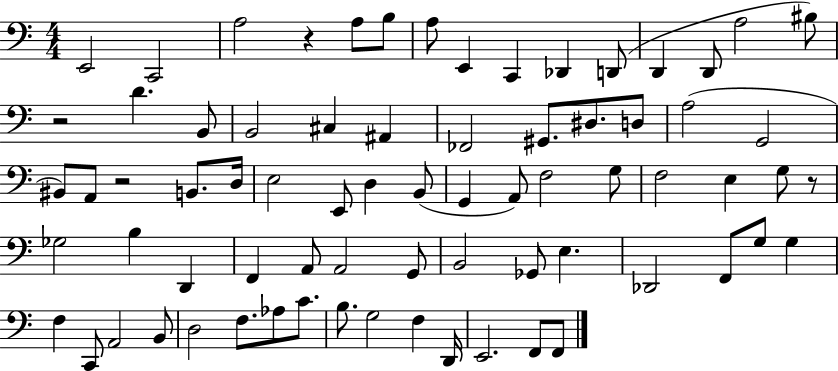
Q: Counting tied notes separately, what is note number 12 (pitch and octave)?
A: D2